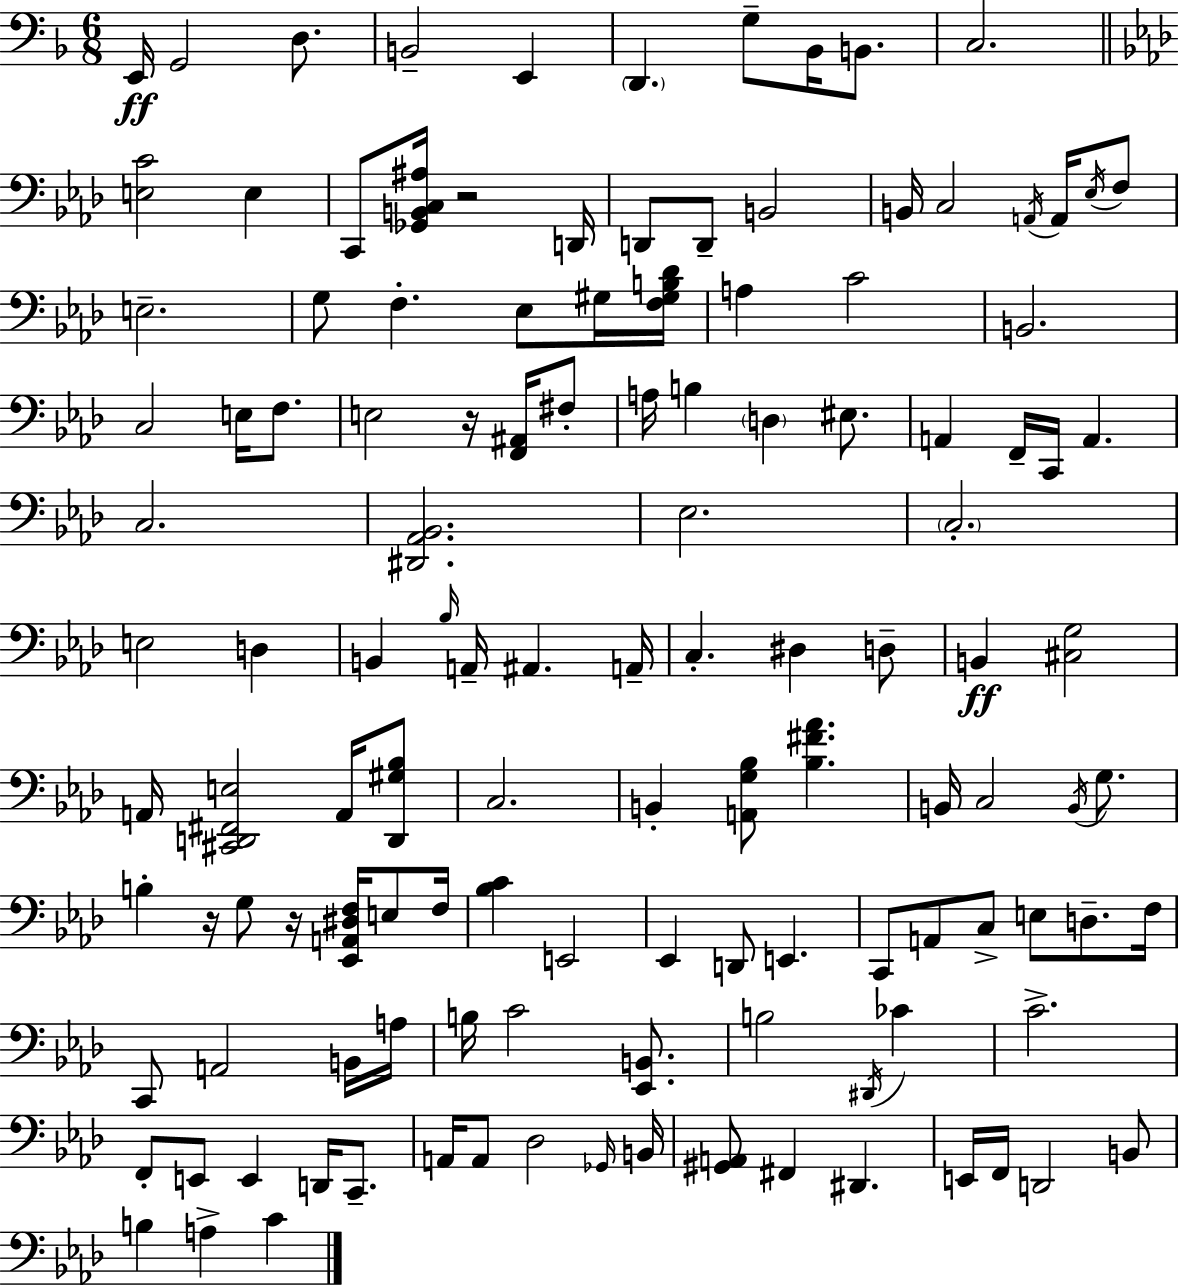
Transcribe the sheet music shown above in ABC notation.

X:1
T:
M:6/8
L:1/8
K:F clef=bass
!ff!E,,/2 G,,4 D,3/2 | !tenuto!=B,,4 E,,2 | D,,3 !tenuto!G, B,,/2 =B,,3/2 | C,6 ||
K:Fm clef=bass
[=E,C]4 =E,2 | C,, [_G,,=B,,C,^A,]/2 z4 =D,,/2 | =D,, !tenuto!=D,, =B,,4 | =B,,/2 C,4 {/=A,,/2} =A,,/2 {/E,/2} F, |
!tenuto!=E,6 | G, .F,3 E, ^G,/2 [F,^G,=B,D]/2 | =A,2 C4 | =B,,6 |
C,4 =E,/2 F,3/2 | =E,4 z/2 [F,,^A,,]/2 .^F, | =A,/2 =B,2 =D,2 ^E,3/2 | =A,,2 !tenuto!F,,/2 C,,/2 =A,,3 |
C,6 | [^D,,A,,B,,]6 | E,6 | .C,6 |
=E,4 =D,2 | =B,,2 {_B,/2} !tenuto!=A,,/2 ^A,,3 !tenuto!=A,,/2 | .C,3 ^D,2 !tenuto!=D, | !ff!=B,,2 [^C,G,]4 |
=A,,/2 [^C,,=D,,^F,,=E,]4 =A,,/2 [=D,,^G,B,] | C,6 | .=B,,2 [=A,,G,_B,] [_B,^F_A]3 | =B,,/2 C,4 {/=B,,/2} G,3/2 |
.=B,2 z/2 G, z/2 [E,,=A,,^D,F,]/2 =E, F,/2 | [B,C]2 =E,,4 | E,,2 =D,, =E,,3 | C,, =A,, !accent!C, =E, !tenuto!=D,3/2 F,/2 |
C,, =A,,4 =B,,/2 =A,/2 | =B,/2 C4 [E,,=B,,]3/2 | =B,4 {/^D,,/2} _C2 | !accent!C6 |
.F,, =E,, =E,,2 =D,,/2 !tenuto!C,,3/2 | =A,,/2 =A,, D,4 {_G,,/2} =B,,/2 | [^G,,=A,,] ^F,,2 ^D,,3 | =E,,/2 F,,/2 =D,,4 =B,, |
=B,2 !accent!=A,2 C2 |]